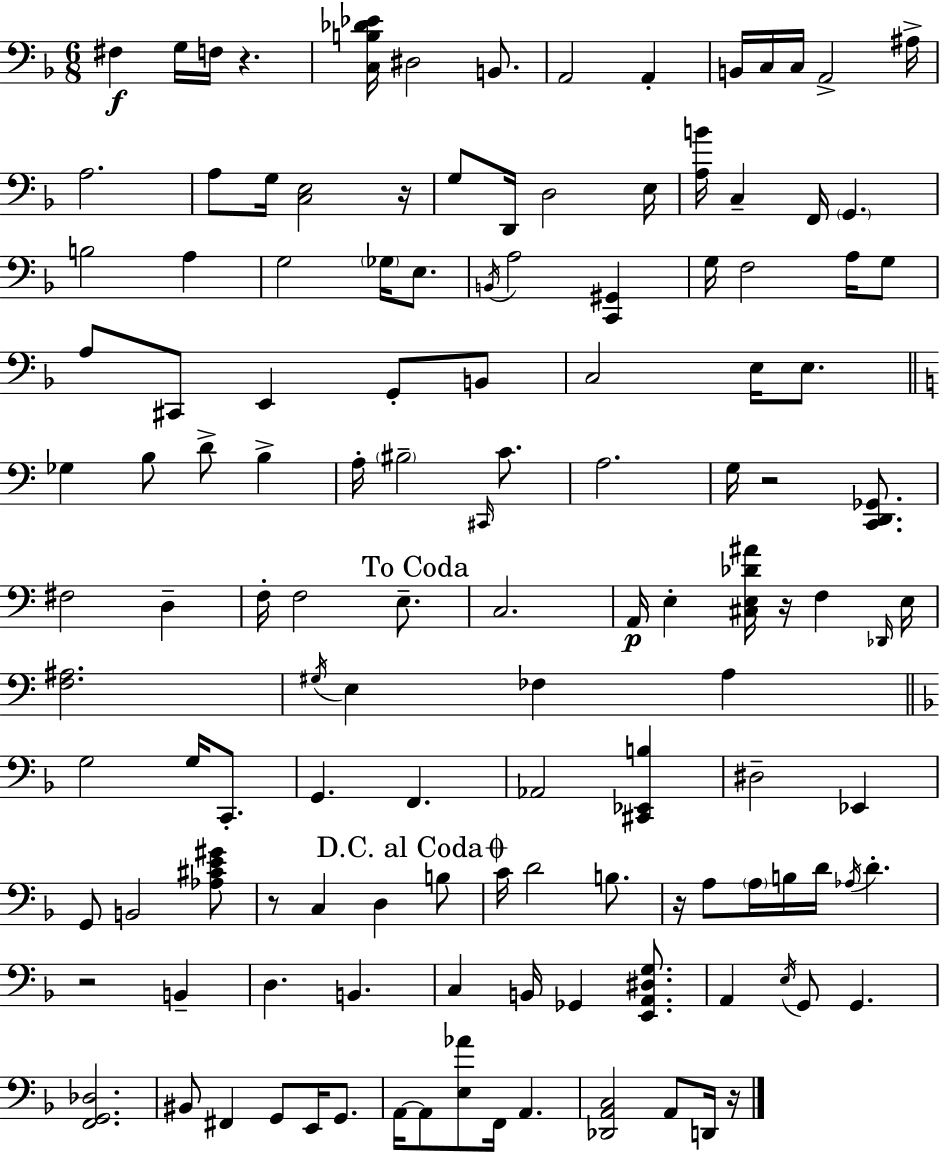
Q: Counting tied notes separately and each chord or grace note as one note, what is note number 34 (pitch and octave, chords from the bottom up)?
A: G3